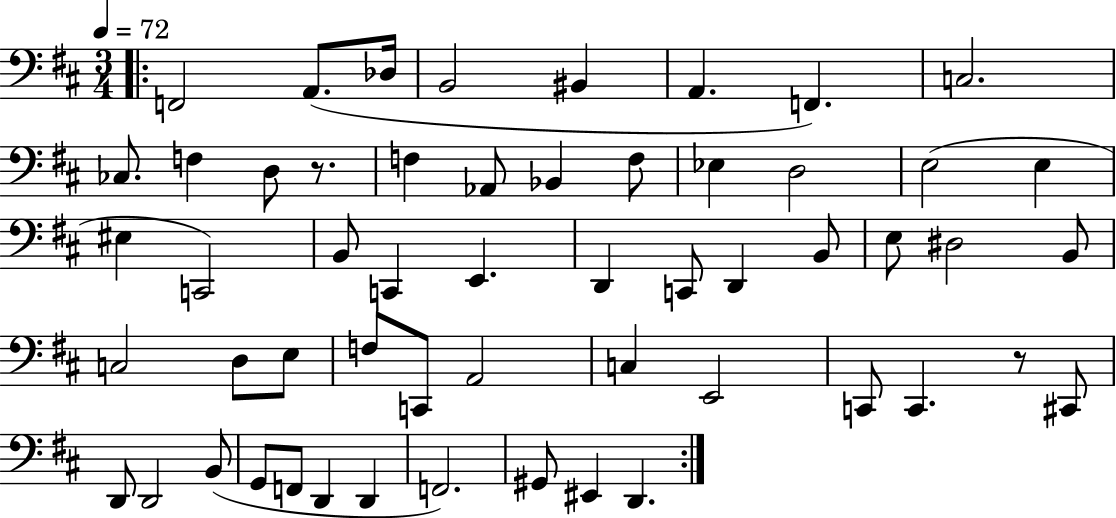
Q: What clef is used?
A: bass